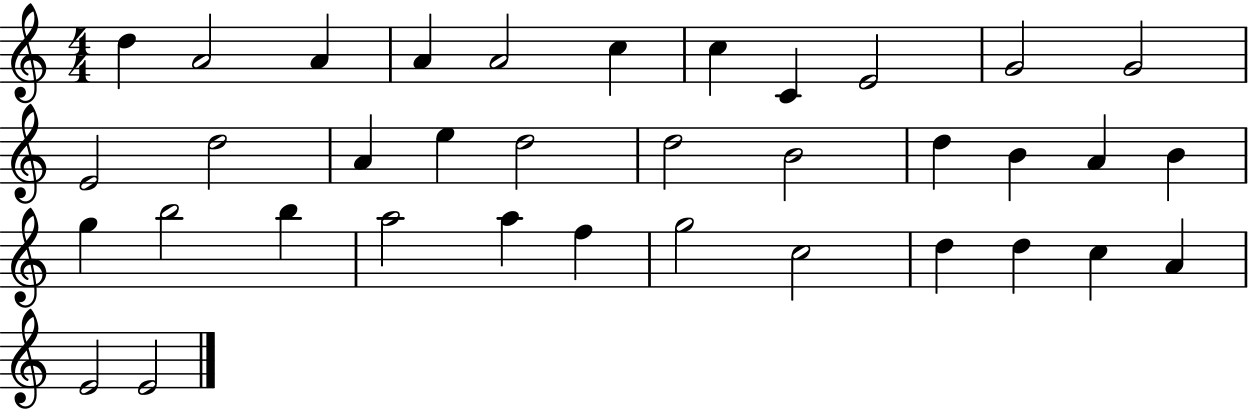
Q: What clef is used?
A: treble